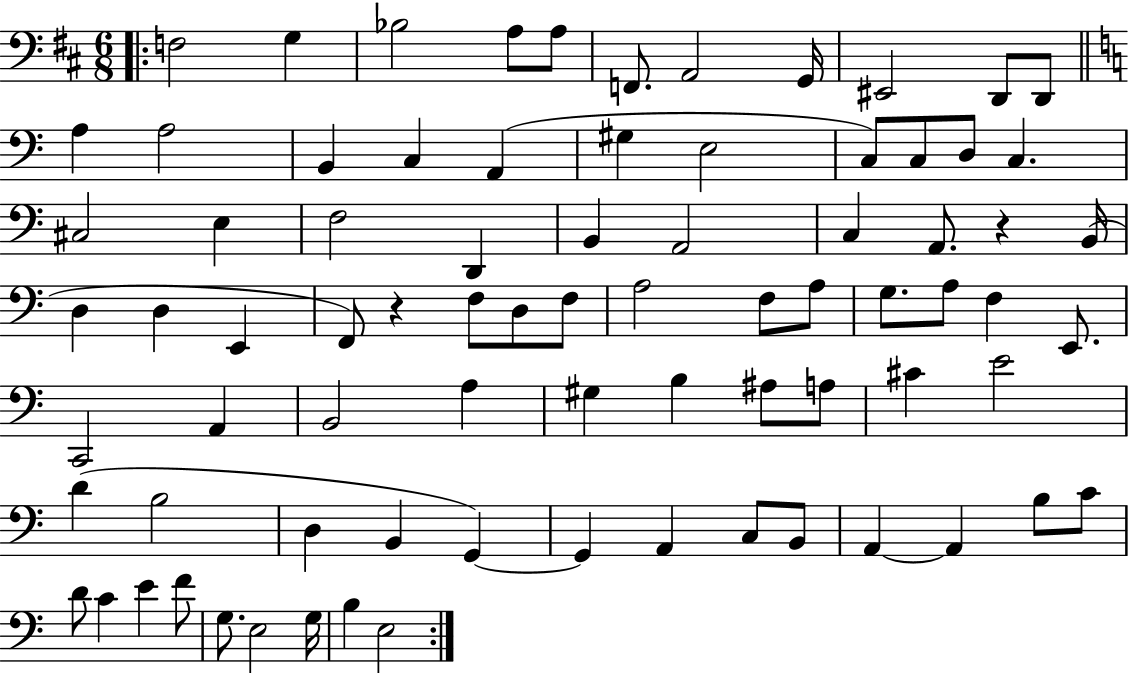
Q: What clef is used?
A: bass